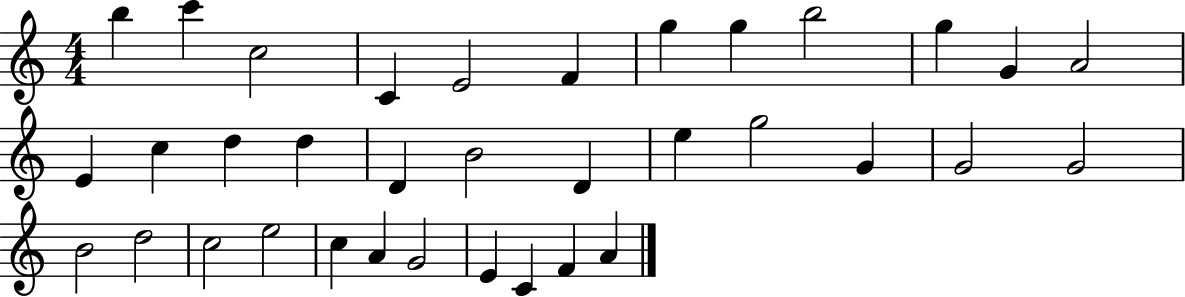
B5/q C6/q C5/h C4/q E4/h F4/q G5/q G5/q B5/h G5/q G4/q A4/h E4/q C5/q D5/q D5/q D4/q B4/h D4/q E5/q G5/h G4/q G4/h G4/h B4/h D5/h C5/h E5/h C5/q A4/q G4/h E4/q C4/q F4/q A4/q